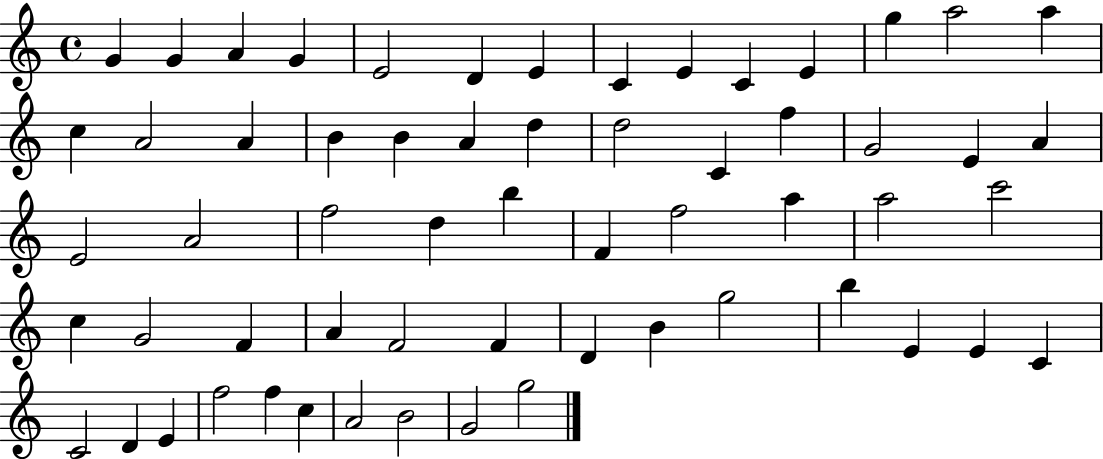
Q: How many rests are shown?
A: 0